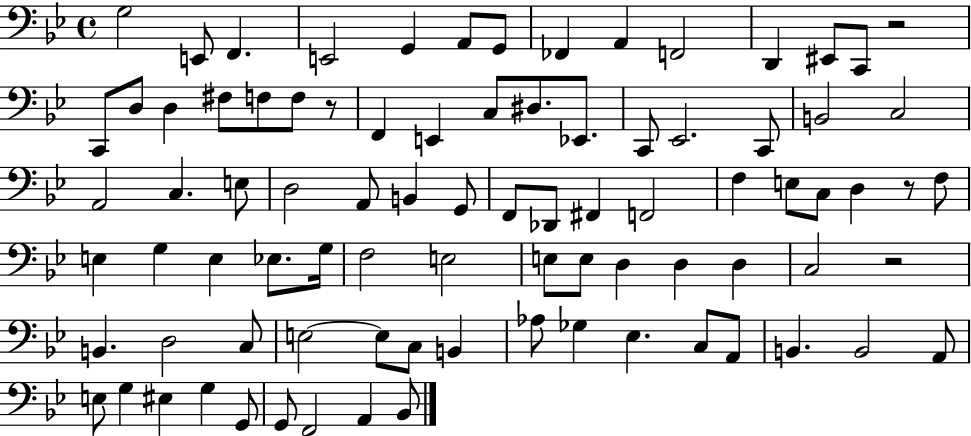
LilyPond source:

{
  \clef bass
  \time 4/4
  \defaultTimeSignature
  \key bes \major
  g2 e,8 f,4. | e,2 g,4 a,8 g,8 | fes,4 a,4 f,2 | d,4 eis,8 c,8 r2 | \break c,8 d8 d4 fis8 f8 f8 r8 | f,4 e,4 c8 dis8. ees,8. | c,8 ees,2. c,8 | b,2 c2 | \break a,2 c4. e8 | d2 a,8 b,4 g,8 | f,8 des,8 fis,4 f,2 | f4 e8 c8 d4 r8 f8 | \break e4 g4 e4 ees8. g16 | f2 e2 | e8 e8 d4 d4 d4 | c2 r2 | \break b,4. d2 c8 | e2~ e8 c8 b,4 | aes8 ges4 ees4. c8 a,8 | b,4. b,2 a,8 | \break e8 g4 eis4 g4 g,8 | g,8 f,2 a,4 bes,8 | \bar "|."
}